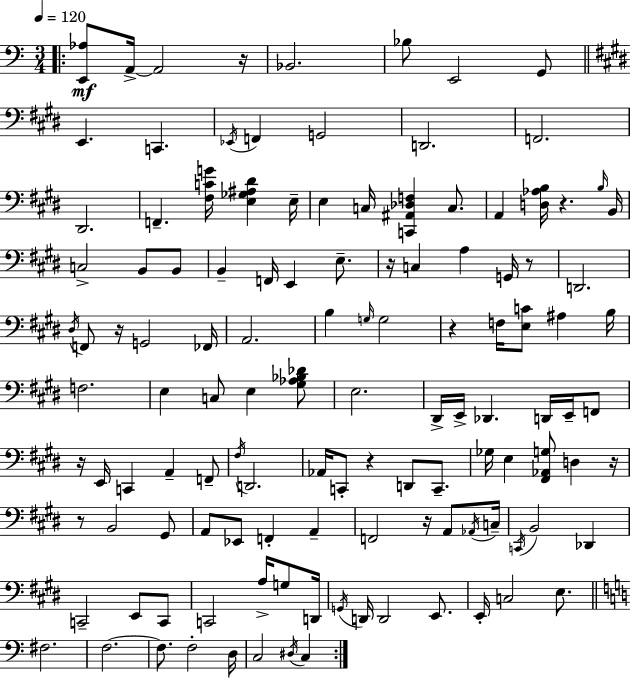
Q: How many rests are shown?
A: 11